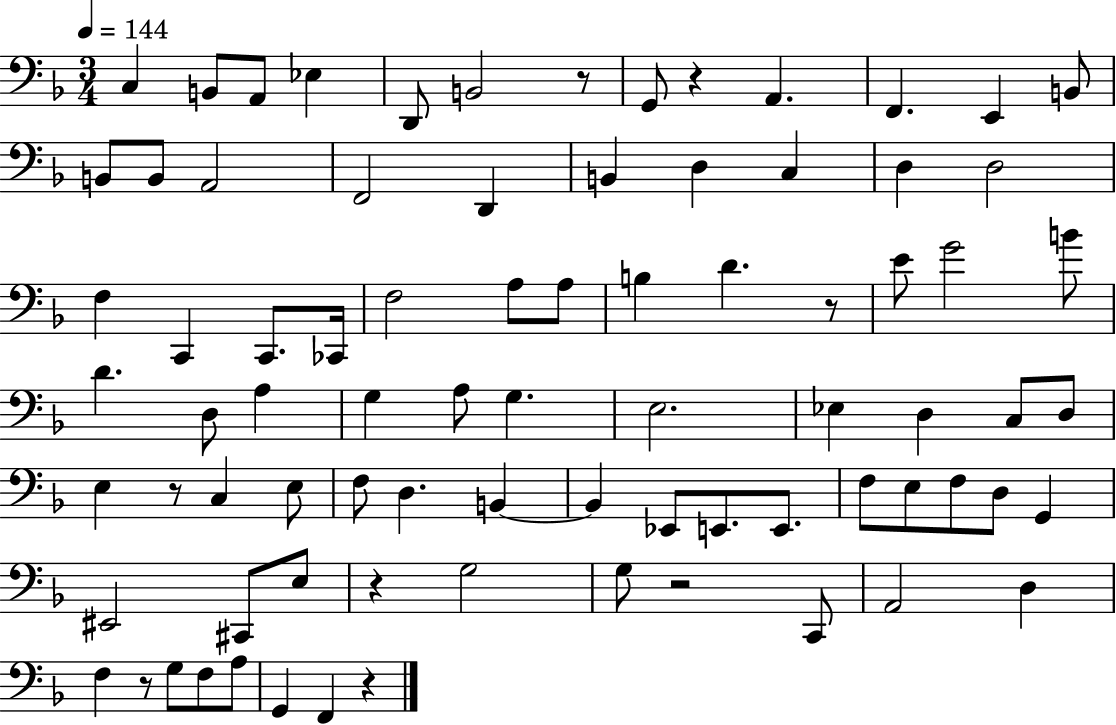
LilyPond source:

{
  \clef bass
  \numericTimeSignature
  \time 3/4
  \key f \major
  \tempo 4 = 144
  c4 b,8 a,8 ees4 | d,8 b,2 r8 | g,8 r4 a,4. | f,4. e,4 b,8 | \break b,8 b,8 a,2 | f,2 d,4 | b,4 d4 c4 | d4 d2 | \break f4 c,4 c,8. ces,16 | f2 a8 a8 | b4 d'4. r8 | e'8 g'2 b'8 | \break d'4. d8 a4 | g4 a8 g4. | e2. | ees4 d4 c8 d8 | \break e4 r8 c4 e8 | f8 d4. b,4~ | b,4 ees,8 e,8. e,8. | f8 e8 f8 d8 g,4 | \break eis,2 cis,8 e8 | r4 g2 | g8 r2 c,8 | a,2 d4 | \break f4 r8 g8 f8 a8 | g,4 f,4 r4 | \bar "|."
}